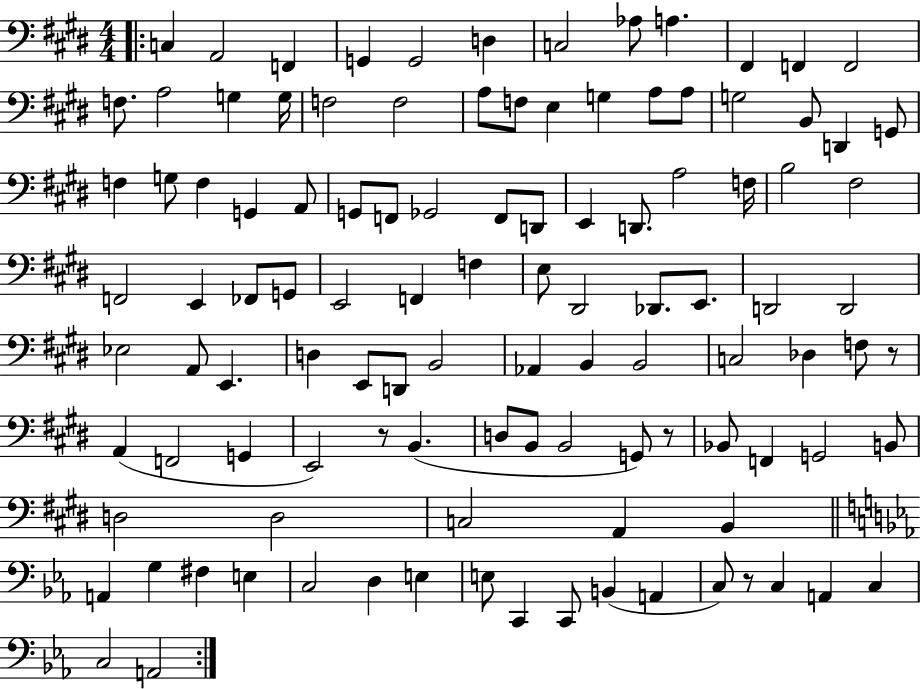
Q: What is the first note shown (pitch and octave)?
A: C3